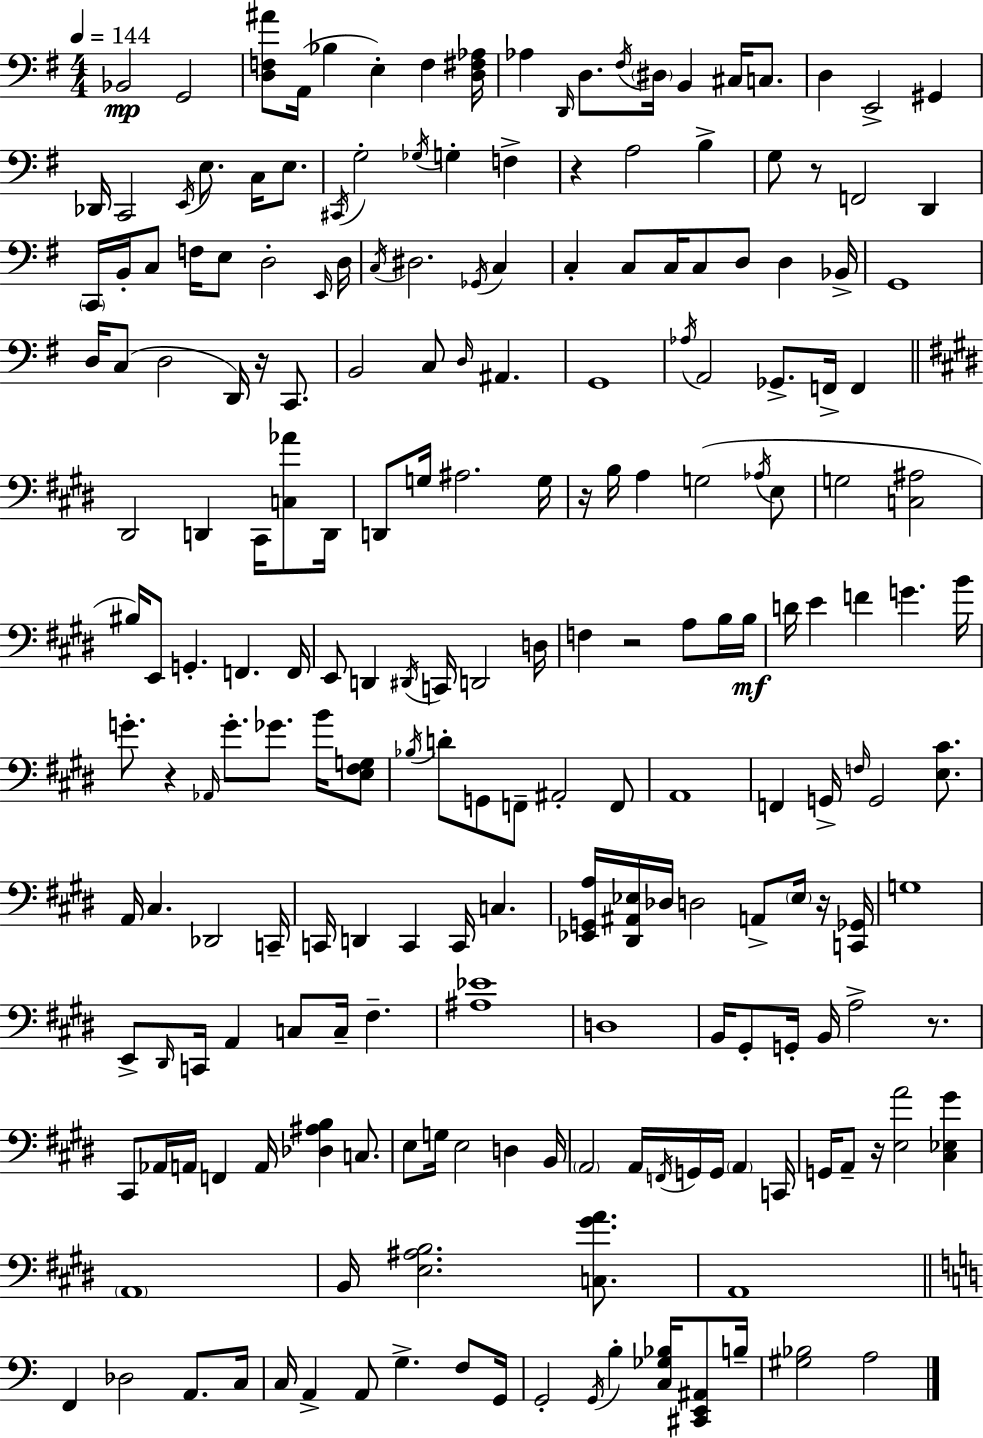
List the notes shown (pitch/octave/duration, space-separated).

Bb2/h G2/h [D3,F3,A#4]/e A2/s Bb3/q E3/q F3/q [D3,F#3,Ab3]/s Ab3/q {D2/s} D3/e. {F#3/s} D#3/s B2/q C#3/s C3/e. D3/q E2/h G#2/q Db2/s C2/h {E2/s} E3/e. C3/s E3/e. {C#2/s} G3/h {Gb3/s} G3/q F3/q R/q A3/h B3/q G3/e R/e F2/h D2/q C2/s B2/s C3/e F3/s E3/e D3/h {E2/s} D3/s {C3/s} D#3/h. {Gb2/s} C3/q C3/q C3/e C3/s C3/e D3/e D3/q Bb2/s G2/w D3/s C3/e D3/h D2/s R/s C2/e. B2/h C3/e {D3/s} A#2/q. G2/w {Ab3/s} A2/h Gb2/e. F2/s F2/q D#2/h D2/q C#2/s [C3,Ab4]/e D2/s D2/e G3/s A#3/h. G3/s R/s B3/s A3/q G3/h {Ab3/s} E3/e G3/h [C3,A#3]/h B#3/s E2/e G2/q. F2/q. F2/s E2/e D2/q {D#2/s} C2/s D2/h D3/s F3/q R/h A3/e B3/s B3/s D4/s E4/q F4/q G4/q. B4/s G4/e. R/q {Ab2/s} G4/e. Gb4/e. B4/s [E3,F#3,G3]/e {Bb3/s} D4/e G2/e F2/e A#2/h F2/e A2/w F2/q G2/s {F3/s} G2/h [E3,C#4]/e. A2/s C#3/q. Db2/h C2/s C2/s D2/q C2/q C2/s C3/q. [Eb2,G2,A3]/s [D#2,A#2,Eb3]/s Db3/s D3/h A2/e Eb3/s R/s [C2,Gb2]/s G3/w E2/e {D#2/s} C2/s A2/q C3/e C3/s F#3/q. [A#3,Eb4]/w D3/w B2/s G#2/e G2/s B2/s A3/h R/e. C#2/e Ab2/s A2/s F2/q A2/s [Db3,A#3,B3]/q C3/e. E3/e G3/s E3/h D3/q B2/s A2/h A2/s {F2/s} G2/s G2/s A2/q C2/s G2/s A2/e R/s [E3,A4]/h [C#3,Eb3,G#4]/q A2/w B2/s [E3,A#3,B3]/h. [C3,G#4,A4]/e. A2/w F2/q Db3/h A2/e. C3/s C3/s A2/q A2/e G3/q. F3/e G2/s G2/h {G2/s} B3/q [C3,Gb3,Bb3]/s [C#2,E2,A#2]/e B3/s [G#3,Bb3]/h A3/h